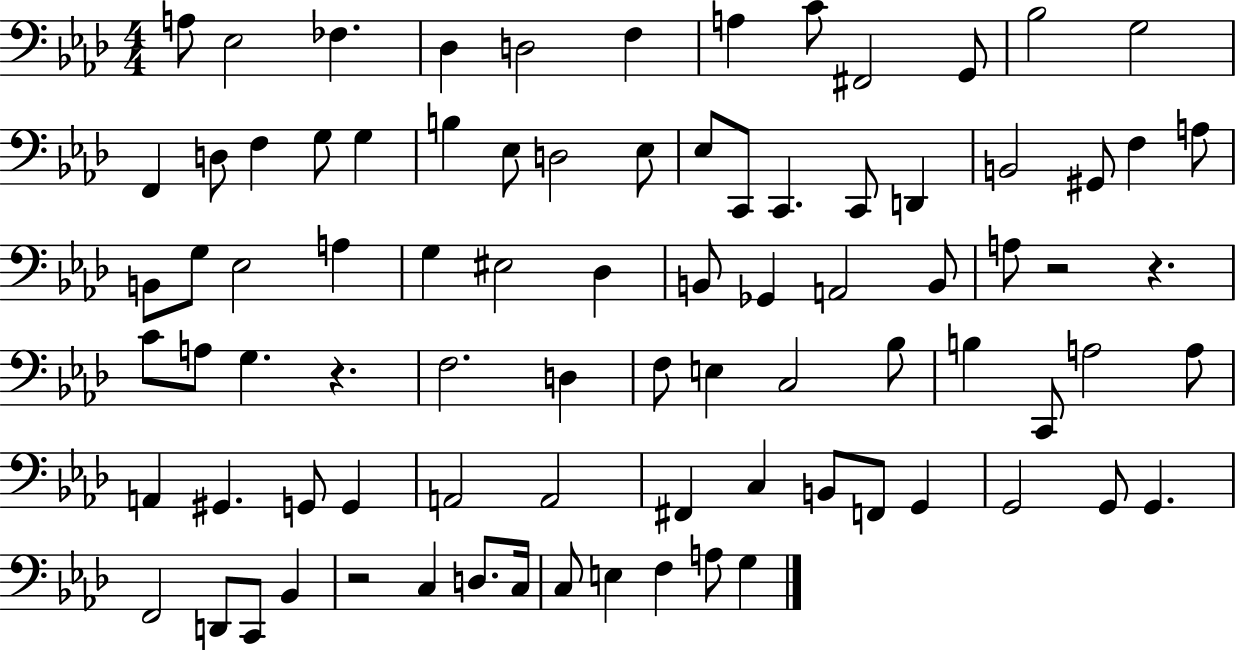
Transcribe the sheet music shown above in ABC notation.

X:1
T:
M:4/4
L:1/8
K:Ab clef=bass
=A, E,4 _F,3 | D,2 =D,4 F,2 | =A,2 C ^F,,4 G,, | B,4 G,4 |
F,,2 =D, F,2 G, G,2 | =B,2 E, =D,4 E, | E, C,, C,,3 C,, =D,,2 | =B,,4 ^G,, F,2 =A, |
=B,, G, E,4 =A,2 | G,2 ^E,4 D,2 | =B,, _G,,2 =A,,4 =B,, | =A, z4 z3 |
C =A, G,3 z3 | F,6 =D,2 | F, =E,2 C,4 B, | =B,2 C,, =A,4 =A, |
=A,,2 ^G,,3 =G,, =G,,2 | =A,,4 =A,,4 | ^F,,2 C,2 =B,, =F,, G,,2 | G,,4 G,, G,,3 |
F,,4 =D,, C,, B,,2 | z4 C,2 =D,3/2 C,/2 | C, =E,2 F,2 =A, G,2 |]